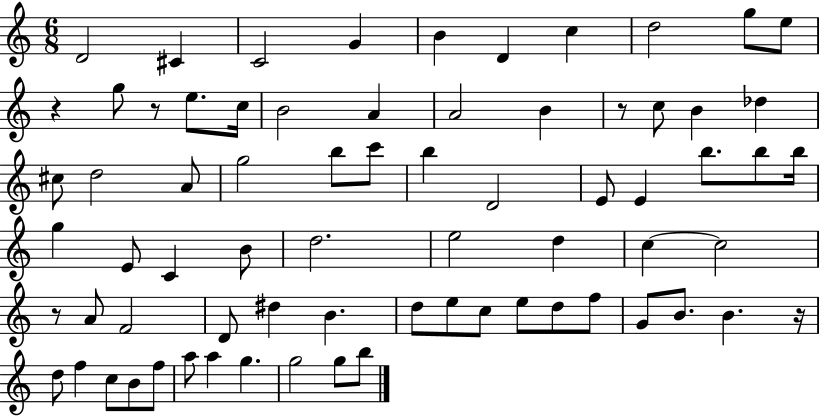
D4/h C#4/q C4/h G4/q B4/q D4/q C5/q D5/h G5/e E5/e R/q G5/e R/e E5/e. C5/s B4/h A4/q A4/h B4/q R/e C5/e B4/q Db5/q C#5/e D5/h A4/e G5/h B5/e C6/e B5/q D4/h E4/e E4/q B5/e. B5/e B5/s G5/q E4/e C4/q B4/e D5/h. E5/h D5/q C5/q C5/h R/e A4/e F4/h D4/e D#5/q B4/q. D5/e E5/e C5/e E5/e D5/e F5/e G4/e B4/e. B4/q. R/s D5/e F5/q C5/e B4/e F5/e A5/e A5/q G5/q. G5/h G5/e B5/e